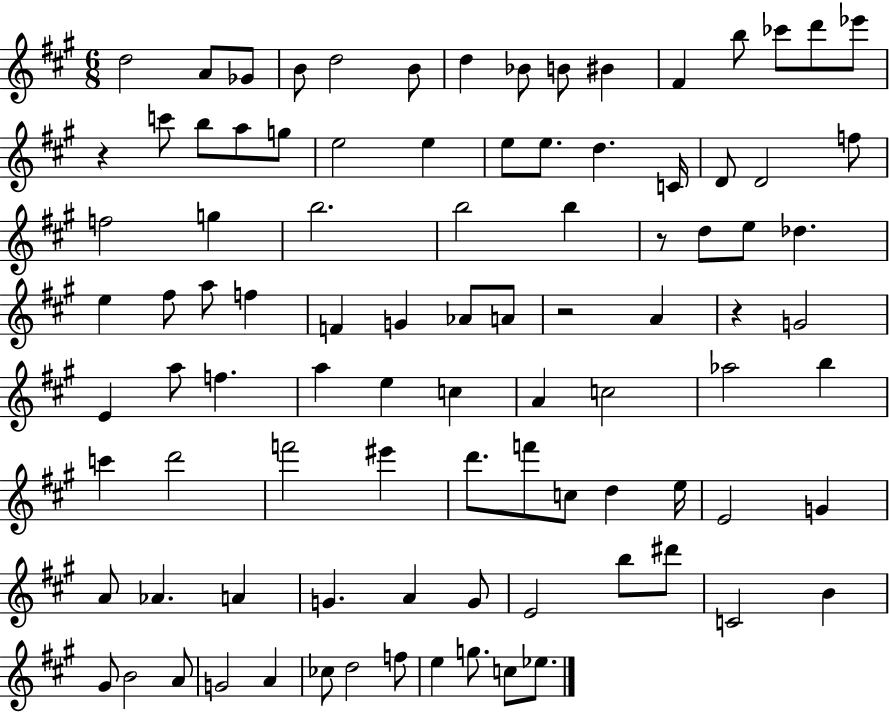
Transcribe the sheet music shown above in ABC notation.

X:1
T:
M:6/8
L:1/8
K:A
d4 A _G | B d4 B | d2 _B =B ^B2 | F2 b _c' d' _e' |
z2 =c' b a =g | e4 e2 | e e3/2 d3 =C/2 | D D4 =f |
=f4 =g2 | b6 | b4 b2 | z d e _d3 |
e2 f a =f2 | =F2 =G2 _A =A | z4 A2 | z2 =G4 |
E2 a =f3 | a2 e2 =c2 | A2 =c4 | _a4 b2 |
=c'2 d'4 | =f'4 ^e'2 | d'3/2 =f' =c d2 e/2 | E4 =G2 |
A _A3 =A2 | =G3 A2 =G | E4 b ^d' | =C4 B2 |
G B4 A | =G4 A2 | _c d4 =f | e2 =g3/2 =c _e3/2 |]